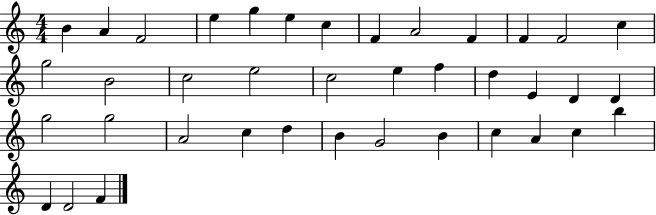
X:1
T:
M:4/4
L:1/8
K:C
B2 A2 F4 | e2 g2 e2 c2 | F2 A4 F2 | F2 F4 c2 |
g4 B4 | c4 e4 | c4 e2 f2 | d2 E2 D2 D2 |
g4 g4 | A4 c2 d2 | B2 G4 B2 | c2 A2 c2 b2 |
D2 D4 F2 |]